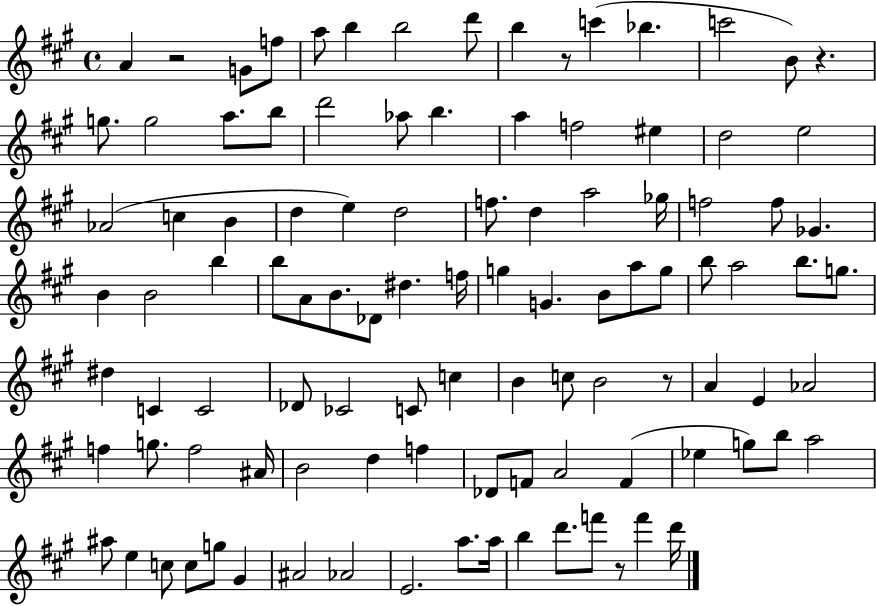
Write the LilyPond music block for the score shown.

{
  \clef treble
  \time 4/4
  \defaultTimeSignature
  \key a \major
  a'4 r2 g'8 f''8 | a''8 b''4 b''2 d'''8 | b''4 r8 c'''4( bes''4. | c'''2 b'8) r4. | \break g''8. g''2 a''8. b''8 | d'''2 aes''8 b''4. | a''4 f''2 eis''4 | d''2 e''2 | \break aes'2( c''4 b'4 | d''4 e''4) d''2 | f''8. d''4 a''2 ges''16 | f''2 f''8 ges'4. | \break b'4 b'2 b''4 | b''8 a'8 b'8. des'8 dis''4. f''16 | g''4 g'4. b'8 a''8 g''8 | b''8 a''2 b''8. g''8. | \break dis''4 c'4 c'2 | des'8 ces'2 c'8 c''4 | b'4 c''8 b'2 r8 | a'4 e'4 aes'2 | \break f''4 g''8. f''2 ais'16 | b'2 d''4 f''4 | des'8 f'8 a'2 f'4( | ees''4 g''8) b''8 a''2 | \break ais''8 e''4 c''8 c''8 g''8 gis'4 | ais'2 aes'2 | e'2. a''8. a''16 | b''4 d'''8. f'''8 r8 f'''4 d'''16 | \break \bar "|."
}